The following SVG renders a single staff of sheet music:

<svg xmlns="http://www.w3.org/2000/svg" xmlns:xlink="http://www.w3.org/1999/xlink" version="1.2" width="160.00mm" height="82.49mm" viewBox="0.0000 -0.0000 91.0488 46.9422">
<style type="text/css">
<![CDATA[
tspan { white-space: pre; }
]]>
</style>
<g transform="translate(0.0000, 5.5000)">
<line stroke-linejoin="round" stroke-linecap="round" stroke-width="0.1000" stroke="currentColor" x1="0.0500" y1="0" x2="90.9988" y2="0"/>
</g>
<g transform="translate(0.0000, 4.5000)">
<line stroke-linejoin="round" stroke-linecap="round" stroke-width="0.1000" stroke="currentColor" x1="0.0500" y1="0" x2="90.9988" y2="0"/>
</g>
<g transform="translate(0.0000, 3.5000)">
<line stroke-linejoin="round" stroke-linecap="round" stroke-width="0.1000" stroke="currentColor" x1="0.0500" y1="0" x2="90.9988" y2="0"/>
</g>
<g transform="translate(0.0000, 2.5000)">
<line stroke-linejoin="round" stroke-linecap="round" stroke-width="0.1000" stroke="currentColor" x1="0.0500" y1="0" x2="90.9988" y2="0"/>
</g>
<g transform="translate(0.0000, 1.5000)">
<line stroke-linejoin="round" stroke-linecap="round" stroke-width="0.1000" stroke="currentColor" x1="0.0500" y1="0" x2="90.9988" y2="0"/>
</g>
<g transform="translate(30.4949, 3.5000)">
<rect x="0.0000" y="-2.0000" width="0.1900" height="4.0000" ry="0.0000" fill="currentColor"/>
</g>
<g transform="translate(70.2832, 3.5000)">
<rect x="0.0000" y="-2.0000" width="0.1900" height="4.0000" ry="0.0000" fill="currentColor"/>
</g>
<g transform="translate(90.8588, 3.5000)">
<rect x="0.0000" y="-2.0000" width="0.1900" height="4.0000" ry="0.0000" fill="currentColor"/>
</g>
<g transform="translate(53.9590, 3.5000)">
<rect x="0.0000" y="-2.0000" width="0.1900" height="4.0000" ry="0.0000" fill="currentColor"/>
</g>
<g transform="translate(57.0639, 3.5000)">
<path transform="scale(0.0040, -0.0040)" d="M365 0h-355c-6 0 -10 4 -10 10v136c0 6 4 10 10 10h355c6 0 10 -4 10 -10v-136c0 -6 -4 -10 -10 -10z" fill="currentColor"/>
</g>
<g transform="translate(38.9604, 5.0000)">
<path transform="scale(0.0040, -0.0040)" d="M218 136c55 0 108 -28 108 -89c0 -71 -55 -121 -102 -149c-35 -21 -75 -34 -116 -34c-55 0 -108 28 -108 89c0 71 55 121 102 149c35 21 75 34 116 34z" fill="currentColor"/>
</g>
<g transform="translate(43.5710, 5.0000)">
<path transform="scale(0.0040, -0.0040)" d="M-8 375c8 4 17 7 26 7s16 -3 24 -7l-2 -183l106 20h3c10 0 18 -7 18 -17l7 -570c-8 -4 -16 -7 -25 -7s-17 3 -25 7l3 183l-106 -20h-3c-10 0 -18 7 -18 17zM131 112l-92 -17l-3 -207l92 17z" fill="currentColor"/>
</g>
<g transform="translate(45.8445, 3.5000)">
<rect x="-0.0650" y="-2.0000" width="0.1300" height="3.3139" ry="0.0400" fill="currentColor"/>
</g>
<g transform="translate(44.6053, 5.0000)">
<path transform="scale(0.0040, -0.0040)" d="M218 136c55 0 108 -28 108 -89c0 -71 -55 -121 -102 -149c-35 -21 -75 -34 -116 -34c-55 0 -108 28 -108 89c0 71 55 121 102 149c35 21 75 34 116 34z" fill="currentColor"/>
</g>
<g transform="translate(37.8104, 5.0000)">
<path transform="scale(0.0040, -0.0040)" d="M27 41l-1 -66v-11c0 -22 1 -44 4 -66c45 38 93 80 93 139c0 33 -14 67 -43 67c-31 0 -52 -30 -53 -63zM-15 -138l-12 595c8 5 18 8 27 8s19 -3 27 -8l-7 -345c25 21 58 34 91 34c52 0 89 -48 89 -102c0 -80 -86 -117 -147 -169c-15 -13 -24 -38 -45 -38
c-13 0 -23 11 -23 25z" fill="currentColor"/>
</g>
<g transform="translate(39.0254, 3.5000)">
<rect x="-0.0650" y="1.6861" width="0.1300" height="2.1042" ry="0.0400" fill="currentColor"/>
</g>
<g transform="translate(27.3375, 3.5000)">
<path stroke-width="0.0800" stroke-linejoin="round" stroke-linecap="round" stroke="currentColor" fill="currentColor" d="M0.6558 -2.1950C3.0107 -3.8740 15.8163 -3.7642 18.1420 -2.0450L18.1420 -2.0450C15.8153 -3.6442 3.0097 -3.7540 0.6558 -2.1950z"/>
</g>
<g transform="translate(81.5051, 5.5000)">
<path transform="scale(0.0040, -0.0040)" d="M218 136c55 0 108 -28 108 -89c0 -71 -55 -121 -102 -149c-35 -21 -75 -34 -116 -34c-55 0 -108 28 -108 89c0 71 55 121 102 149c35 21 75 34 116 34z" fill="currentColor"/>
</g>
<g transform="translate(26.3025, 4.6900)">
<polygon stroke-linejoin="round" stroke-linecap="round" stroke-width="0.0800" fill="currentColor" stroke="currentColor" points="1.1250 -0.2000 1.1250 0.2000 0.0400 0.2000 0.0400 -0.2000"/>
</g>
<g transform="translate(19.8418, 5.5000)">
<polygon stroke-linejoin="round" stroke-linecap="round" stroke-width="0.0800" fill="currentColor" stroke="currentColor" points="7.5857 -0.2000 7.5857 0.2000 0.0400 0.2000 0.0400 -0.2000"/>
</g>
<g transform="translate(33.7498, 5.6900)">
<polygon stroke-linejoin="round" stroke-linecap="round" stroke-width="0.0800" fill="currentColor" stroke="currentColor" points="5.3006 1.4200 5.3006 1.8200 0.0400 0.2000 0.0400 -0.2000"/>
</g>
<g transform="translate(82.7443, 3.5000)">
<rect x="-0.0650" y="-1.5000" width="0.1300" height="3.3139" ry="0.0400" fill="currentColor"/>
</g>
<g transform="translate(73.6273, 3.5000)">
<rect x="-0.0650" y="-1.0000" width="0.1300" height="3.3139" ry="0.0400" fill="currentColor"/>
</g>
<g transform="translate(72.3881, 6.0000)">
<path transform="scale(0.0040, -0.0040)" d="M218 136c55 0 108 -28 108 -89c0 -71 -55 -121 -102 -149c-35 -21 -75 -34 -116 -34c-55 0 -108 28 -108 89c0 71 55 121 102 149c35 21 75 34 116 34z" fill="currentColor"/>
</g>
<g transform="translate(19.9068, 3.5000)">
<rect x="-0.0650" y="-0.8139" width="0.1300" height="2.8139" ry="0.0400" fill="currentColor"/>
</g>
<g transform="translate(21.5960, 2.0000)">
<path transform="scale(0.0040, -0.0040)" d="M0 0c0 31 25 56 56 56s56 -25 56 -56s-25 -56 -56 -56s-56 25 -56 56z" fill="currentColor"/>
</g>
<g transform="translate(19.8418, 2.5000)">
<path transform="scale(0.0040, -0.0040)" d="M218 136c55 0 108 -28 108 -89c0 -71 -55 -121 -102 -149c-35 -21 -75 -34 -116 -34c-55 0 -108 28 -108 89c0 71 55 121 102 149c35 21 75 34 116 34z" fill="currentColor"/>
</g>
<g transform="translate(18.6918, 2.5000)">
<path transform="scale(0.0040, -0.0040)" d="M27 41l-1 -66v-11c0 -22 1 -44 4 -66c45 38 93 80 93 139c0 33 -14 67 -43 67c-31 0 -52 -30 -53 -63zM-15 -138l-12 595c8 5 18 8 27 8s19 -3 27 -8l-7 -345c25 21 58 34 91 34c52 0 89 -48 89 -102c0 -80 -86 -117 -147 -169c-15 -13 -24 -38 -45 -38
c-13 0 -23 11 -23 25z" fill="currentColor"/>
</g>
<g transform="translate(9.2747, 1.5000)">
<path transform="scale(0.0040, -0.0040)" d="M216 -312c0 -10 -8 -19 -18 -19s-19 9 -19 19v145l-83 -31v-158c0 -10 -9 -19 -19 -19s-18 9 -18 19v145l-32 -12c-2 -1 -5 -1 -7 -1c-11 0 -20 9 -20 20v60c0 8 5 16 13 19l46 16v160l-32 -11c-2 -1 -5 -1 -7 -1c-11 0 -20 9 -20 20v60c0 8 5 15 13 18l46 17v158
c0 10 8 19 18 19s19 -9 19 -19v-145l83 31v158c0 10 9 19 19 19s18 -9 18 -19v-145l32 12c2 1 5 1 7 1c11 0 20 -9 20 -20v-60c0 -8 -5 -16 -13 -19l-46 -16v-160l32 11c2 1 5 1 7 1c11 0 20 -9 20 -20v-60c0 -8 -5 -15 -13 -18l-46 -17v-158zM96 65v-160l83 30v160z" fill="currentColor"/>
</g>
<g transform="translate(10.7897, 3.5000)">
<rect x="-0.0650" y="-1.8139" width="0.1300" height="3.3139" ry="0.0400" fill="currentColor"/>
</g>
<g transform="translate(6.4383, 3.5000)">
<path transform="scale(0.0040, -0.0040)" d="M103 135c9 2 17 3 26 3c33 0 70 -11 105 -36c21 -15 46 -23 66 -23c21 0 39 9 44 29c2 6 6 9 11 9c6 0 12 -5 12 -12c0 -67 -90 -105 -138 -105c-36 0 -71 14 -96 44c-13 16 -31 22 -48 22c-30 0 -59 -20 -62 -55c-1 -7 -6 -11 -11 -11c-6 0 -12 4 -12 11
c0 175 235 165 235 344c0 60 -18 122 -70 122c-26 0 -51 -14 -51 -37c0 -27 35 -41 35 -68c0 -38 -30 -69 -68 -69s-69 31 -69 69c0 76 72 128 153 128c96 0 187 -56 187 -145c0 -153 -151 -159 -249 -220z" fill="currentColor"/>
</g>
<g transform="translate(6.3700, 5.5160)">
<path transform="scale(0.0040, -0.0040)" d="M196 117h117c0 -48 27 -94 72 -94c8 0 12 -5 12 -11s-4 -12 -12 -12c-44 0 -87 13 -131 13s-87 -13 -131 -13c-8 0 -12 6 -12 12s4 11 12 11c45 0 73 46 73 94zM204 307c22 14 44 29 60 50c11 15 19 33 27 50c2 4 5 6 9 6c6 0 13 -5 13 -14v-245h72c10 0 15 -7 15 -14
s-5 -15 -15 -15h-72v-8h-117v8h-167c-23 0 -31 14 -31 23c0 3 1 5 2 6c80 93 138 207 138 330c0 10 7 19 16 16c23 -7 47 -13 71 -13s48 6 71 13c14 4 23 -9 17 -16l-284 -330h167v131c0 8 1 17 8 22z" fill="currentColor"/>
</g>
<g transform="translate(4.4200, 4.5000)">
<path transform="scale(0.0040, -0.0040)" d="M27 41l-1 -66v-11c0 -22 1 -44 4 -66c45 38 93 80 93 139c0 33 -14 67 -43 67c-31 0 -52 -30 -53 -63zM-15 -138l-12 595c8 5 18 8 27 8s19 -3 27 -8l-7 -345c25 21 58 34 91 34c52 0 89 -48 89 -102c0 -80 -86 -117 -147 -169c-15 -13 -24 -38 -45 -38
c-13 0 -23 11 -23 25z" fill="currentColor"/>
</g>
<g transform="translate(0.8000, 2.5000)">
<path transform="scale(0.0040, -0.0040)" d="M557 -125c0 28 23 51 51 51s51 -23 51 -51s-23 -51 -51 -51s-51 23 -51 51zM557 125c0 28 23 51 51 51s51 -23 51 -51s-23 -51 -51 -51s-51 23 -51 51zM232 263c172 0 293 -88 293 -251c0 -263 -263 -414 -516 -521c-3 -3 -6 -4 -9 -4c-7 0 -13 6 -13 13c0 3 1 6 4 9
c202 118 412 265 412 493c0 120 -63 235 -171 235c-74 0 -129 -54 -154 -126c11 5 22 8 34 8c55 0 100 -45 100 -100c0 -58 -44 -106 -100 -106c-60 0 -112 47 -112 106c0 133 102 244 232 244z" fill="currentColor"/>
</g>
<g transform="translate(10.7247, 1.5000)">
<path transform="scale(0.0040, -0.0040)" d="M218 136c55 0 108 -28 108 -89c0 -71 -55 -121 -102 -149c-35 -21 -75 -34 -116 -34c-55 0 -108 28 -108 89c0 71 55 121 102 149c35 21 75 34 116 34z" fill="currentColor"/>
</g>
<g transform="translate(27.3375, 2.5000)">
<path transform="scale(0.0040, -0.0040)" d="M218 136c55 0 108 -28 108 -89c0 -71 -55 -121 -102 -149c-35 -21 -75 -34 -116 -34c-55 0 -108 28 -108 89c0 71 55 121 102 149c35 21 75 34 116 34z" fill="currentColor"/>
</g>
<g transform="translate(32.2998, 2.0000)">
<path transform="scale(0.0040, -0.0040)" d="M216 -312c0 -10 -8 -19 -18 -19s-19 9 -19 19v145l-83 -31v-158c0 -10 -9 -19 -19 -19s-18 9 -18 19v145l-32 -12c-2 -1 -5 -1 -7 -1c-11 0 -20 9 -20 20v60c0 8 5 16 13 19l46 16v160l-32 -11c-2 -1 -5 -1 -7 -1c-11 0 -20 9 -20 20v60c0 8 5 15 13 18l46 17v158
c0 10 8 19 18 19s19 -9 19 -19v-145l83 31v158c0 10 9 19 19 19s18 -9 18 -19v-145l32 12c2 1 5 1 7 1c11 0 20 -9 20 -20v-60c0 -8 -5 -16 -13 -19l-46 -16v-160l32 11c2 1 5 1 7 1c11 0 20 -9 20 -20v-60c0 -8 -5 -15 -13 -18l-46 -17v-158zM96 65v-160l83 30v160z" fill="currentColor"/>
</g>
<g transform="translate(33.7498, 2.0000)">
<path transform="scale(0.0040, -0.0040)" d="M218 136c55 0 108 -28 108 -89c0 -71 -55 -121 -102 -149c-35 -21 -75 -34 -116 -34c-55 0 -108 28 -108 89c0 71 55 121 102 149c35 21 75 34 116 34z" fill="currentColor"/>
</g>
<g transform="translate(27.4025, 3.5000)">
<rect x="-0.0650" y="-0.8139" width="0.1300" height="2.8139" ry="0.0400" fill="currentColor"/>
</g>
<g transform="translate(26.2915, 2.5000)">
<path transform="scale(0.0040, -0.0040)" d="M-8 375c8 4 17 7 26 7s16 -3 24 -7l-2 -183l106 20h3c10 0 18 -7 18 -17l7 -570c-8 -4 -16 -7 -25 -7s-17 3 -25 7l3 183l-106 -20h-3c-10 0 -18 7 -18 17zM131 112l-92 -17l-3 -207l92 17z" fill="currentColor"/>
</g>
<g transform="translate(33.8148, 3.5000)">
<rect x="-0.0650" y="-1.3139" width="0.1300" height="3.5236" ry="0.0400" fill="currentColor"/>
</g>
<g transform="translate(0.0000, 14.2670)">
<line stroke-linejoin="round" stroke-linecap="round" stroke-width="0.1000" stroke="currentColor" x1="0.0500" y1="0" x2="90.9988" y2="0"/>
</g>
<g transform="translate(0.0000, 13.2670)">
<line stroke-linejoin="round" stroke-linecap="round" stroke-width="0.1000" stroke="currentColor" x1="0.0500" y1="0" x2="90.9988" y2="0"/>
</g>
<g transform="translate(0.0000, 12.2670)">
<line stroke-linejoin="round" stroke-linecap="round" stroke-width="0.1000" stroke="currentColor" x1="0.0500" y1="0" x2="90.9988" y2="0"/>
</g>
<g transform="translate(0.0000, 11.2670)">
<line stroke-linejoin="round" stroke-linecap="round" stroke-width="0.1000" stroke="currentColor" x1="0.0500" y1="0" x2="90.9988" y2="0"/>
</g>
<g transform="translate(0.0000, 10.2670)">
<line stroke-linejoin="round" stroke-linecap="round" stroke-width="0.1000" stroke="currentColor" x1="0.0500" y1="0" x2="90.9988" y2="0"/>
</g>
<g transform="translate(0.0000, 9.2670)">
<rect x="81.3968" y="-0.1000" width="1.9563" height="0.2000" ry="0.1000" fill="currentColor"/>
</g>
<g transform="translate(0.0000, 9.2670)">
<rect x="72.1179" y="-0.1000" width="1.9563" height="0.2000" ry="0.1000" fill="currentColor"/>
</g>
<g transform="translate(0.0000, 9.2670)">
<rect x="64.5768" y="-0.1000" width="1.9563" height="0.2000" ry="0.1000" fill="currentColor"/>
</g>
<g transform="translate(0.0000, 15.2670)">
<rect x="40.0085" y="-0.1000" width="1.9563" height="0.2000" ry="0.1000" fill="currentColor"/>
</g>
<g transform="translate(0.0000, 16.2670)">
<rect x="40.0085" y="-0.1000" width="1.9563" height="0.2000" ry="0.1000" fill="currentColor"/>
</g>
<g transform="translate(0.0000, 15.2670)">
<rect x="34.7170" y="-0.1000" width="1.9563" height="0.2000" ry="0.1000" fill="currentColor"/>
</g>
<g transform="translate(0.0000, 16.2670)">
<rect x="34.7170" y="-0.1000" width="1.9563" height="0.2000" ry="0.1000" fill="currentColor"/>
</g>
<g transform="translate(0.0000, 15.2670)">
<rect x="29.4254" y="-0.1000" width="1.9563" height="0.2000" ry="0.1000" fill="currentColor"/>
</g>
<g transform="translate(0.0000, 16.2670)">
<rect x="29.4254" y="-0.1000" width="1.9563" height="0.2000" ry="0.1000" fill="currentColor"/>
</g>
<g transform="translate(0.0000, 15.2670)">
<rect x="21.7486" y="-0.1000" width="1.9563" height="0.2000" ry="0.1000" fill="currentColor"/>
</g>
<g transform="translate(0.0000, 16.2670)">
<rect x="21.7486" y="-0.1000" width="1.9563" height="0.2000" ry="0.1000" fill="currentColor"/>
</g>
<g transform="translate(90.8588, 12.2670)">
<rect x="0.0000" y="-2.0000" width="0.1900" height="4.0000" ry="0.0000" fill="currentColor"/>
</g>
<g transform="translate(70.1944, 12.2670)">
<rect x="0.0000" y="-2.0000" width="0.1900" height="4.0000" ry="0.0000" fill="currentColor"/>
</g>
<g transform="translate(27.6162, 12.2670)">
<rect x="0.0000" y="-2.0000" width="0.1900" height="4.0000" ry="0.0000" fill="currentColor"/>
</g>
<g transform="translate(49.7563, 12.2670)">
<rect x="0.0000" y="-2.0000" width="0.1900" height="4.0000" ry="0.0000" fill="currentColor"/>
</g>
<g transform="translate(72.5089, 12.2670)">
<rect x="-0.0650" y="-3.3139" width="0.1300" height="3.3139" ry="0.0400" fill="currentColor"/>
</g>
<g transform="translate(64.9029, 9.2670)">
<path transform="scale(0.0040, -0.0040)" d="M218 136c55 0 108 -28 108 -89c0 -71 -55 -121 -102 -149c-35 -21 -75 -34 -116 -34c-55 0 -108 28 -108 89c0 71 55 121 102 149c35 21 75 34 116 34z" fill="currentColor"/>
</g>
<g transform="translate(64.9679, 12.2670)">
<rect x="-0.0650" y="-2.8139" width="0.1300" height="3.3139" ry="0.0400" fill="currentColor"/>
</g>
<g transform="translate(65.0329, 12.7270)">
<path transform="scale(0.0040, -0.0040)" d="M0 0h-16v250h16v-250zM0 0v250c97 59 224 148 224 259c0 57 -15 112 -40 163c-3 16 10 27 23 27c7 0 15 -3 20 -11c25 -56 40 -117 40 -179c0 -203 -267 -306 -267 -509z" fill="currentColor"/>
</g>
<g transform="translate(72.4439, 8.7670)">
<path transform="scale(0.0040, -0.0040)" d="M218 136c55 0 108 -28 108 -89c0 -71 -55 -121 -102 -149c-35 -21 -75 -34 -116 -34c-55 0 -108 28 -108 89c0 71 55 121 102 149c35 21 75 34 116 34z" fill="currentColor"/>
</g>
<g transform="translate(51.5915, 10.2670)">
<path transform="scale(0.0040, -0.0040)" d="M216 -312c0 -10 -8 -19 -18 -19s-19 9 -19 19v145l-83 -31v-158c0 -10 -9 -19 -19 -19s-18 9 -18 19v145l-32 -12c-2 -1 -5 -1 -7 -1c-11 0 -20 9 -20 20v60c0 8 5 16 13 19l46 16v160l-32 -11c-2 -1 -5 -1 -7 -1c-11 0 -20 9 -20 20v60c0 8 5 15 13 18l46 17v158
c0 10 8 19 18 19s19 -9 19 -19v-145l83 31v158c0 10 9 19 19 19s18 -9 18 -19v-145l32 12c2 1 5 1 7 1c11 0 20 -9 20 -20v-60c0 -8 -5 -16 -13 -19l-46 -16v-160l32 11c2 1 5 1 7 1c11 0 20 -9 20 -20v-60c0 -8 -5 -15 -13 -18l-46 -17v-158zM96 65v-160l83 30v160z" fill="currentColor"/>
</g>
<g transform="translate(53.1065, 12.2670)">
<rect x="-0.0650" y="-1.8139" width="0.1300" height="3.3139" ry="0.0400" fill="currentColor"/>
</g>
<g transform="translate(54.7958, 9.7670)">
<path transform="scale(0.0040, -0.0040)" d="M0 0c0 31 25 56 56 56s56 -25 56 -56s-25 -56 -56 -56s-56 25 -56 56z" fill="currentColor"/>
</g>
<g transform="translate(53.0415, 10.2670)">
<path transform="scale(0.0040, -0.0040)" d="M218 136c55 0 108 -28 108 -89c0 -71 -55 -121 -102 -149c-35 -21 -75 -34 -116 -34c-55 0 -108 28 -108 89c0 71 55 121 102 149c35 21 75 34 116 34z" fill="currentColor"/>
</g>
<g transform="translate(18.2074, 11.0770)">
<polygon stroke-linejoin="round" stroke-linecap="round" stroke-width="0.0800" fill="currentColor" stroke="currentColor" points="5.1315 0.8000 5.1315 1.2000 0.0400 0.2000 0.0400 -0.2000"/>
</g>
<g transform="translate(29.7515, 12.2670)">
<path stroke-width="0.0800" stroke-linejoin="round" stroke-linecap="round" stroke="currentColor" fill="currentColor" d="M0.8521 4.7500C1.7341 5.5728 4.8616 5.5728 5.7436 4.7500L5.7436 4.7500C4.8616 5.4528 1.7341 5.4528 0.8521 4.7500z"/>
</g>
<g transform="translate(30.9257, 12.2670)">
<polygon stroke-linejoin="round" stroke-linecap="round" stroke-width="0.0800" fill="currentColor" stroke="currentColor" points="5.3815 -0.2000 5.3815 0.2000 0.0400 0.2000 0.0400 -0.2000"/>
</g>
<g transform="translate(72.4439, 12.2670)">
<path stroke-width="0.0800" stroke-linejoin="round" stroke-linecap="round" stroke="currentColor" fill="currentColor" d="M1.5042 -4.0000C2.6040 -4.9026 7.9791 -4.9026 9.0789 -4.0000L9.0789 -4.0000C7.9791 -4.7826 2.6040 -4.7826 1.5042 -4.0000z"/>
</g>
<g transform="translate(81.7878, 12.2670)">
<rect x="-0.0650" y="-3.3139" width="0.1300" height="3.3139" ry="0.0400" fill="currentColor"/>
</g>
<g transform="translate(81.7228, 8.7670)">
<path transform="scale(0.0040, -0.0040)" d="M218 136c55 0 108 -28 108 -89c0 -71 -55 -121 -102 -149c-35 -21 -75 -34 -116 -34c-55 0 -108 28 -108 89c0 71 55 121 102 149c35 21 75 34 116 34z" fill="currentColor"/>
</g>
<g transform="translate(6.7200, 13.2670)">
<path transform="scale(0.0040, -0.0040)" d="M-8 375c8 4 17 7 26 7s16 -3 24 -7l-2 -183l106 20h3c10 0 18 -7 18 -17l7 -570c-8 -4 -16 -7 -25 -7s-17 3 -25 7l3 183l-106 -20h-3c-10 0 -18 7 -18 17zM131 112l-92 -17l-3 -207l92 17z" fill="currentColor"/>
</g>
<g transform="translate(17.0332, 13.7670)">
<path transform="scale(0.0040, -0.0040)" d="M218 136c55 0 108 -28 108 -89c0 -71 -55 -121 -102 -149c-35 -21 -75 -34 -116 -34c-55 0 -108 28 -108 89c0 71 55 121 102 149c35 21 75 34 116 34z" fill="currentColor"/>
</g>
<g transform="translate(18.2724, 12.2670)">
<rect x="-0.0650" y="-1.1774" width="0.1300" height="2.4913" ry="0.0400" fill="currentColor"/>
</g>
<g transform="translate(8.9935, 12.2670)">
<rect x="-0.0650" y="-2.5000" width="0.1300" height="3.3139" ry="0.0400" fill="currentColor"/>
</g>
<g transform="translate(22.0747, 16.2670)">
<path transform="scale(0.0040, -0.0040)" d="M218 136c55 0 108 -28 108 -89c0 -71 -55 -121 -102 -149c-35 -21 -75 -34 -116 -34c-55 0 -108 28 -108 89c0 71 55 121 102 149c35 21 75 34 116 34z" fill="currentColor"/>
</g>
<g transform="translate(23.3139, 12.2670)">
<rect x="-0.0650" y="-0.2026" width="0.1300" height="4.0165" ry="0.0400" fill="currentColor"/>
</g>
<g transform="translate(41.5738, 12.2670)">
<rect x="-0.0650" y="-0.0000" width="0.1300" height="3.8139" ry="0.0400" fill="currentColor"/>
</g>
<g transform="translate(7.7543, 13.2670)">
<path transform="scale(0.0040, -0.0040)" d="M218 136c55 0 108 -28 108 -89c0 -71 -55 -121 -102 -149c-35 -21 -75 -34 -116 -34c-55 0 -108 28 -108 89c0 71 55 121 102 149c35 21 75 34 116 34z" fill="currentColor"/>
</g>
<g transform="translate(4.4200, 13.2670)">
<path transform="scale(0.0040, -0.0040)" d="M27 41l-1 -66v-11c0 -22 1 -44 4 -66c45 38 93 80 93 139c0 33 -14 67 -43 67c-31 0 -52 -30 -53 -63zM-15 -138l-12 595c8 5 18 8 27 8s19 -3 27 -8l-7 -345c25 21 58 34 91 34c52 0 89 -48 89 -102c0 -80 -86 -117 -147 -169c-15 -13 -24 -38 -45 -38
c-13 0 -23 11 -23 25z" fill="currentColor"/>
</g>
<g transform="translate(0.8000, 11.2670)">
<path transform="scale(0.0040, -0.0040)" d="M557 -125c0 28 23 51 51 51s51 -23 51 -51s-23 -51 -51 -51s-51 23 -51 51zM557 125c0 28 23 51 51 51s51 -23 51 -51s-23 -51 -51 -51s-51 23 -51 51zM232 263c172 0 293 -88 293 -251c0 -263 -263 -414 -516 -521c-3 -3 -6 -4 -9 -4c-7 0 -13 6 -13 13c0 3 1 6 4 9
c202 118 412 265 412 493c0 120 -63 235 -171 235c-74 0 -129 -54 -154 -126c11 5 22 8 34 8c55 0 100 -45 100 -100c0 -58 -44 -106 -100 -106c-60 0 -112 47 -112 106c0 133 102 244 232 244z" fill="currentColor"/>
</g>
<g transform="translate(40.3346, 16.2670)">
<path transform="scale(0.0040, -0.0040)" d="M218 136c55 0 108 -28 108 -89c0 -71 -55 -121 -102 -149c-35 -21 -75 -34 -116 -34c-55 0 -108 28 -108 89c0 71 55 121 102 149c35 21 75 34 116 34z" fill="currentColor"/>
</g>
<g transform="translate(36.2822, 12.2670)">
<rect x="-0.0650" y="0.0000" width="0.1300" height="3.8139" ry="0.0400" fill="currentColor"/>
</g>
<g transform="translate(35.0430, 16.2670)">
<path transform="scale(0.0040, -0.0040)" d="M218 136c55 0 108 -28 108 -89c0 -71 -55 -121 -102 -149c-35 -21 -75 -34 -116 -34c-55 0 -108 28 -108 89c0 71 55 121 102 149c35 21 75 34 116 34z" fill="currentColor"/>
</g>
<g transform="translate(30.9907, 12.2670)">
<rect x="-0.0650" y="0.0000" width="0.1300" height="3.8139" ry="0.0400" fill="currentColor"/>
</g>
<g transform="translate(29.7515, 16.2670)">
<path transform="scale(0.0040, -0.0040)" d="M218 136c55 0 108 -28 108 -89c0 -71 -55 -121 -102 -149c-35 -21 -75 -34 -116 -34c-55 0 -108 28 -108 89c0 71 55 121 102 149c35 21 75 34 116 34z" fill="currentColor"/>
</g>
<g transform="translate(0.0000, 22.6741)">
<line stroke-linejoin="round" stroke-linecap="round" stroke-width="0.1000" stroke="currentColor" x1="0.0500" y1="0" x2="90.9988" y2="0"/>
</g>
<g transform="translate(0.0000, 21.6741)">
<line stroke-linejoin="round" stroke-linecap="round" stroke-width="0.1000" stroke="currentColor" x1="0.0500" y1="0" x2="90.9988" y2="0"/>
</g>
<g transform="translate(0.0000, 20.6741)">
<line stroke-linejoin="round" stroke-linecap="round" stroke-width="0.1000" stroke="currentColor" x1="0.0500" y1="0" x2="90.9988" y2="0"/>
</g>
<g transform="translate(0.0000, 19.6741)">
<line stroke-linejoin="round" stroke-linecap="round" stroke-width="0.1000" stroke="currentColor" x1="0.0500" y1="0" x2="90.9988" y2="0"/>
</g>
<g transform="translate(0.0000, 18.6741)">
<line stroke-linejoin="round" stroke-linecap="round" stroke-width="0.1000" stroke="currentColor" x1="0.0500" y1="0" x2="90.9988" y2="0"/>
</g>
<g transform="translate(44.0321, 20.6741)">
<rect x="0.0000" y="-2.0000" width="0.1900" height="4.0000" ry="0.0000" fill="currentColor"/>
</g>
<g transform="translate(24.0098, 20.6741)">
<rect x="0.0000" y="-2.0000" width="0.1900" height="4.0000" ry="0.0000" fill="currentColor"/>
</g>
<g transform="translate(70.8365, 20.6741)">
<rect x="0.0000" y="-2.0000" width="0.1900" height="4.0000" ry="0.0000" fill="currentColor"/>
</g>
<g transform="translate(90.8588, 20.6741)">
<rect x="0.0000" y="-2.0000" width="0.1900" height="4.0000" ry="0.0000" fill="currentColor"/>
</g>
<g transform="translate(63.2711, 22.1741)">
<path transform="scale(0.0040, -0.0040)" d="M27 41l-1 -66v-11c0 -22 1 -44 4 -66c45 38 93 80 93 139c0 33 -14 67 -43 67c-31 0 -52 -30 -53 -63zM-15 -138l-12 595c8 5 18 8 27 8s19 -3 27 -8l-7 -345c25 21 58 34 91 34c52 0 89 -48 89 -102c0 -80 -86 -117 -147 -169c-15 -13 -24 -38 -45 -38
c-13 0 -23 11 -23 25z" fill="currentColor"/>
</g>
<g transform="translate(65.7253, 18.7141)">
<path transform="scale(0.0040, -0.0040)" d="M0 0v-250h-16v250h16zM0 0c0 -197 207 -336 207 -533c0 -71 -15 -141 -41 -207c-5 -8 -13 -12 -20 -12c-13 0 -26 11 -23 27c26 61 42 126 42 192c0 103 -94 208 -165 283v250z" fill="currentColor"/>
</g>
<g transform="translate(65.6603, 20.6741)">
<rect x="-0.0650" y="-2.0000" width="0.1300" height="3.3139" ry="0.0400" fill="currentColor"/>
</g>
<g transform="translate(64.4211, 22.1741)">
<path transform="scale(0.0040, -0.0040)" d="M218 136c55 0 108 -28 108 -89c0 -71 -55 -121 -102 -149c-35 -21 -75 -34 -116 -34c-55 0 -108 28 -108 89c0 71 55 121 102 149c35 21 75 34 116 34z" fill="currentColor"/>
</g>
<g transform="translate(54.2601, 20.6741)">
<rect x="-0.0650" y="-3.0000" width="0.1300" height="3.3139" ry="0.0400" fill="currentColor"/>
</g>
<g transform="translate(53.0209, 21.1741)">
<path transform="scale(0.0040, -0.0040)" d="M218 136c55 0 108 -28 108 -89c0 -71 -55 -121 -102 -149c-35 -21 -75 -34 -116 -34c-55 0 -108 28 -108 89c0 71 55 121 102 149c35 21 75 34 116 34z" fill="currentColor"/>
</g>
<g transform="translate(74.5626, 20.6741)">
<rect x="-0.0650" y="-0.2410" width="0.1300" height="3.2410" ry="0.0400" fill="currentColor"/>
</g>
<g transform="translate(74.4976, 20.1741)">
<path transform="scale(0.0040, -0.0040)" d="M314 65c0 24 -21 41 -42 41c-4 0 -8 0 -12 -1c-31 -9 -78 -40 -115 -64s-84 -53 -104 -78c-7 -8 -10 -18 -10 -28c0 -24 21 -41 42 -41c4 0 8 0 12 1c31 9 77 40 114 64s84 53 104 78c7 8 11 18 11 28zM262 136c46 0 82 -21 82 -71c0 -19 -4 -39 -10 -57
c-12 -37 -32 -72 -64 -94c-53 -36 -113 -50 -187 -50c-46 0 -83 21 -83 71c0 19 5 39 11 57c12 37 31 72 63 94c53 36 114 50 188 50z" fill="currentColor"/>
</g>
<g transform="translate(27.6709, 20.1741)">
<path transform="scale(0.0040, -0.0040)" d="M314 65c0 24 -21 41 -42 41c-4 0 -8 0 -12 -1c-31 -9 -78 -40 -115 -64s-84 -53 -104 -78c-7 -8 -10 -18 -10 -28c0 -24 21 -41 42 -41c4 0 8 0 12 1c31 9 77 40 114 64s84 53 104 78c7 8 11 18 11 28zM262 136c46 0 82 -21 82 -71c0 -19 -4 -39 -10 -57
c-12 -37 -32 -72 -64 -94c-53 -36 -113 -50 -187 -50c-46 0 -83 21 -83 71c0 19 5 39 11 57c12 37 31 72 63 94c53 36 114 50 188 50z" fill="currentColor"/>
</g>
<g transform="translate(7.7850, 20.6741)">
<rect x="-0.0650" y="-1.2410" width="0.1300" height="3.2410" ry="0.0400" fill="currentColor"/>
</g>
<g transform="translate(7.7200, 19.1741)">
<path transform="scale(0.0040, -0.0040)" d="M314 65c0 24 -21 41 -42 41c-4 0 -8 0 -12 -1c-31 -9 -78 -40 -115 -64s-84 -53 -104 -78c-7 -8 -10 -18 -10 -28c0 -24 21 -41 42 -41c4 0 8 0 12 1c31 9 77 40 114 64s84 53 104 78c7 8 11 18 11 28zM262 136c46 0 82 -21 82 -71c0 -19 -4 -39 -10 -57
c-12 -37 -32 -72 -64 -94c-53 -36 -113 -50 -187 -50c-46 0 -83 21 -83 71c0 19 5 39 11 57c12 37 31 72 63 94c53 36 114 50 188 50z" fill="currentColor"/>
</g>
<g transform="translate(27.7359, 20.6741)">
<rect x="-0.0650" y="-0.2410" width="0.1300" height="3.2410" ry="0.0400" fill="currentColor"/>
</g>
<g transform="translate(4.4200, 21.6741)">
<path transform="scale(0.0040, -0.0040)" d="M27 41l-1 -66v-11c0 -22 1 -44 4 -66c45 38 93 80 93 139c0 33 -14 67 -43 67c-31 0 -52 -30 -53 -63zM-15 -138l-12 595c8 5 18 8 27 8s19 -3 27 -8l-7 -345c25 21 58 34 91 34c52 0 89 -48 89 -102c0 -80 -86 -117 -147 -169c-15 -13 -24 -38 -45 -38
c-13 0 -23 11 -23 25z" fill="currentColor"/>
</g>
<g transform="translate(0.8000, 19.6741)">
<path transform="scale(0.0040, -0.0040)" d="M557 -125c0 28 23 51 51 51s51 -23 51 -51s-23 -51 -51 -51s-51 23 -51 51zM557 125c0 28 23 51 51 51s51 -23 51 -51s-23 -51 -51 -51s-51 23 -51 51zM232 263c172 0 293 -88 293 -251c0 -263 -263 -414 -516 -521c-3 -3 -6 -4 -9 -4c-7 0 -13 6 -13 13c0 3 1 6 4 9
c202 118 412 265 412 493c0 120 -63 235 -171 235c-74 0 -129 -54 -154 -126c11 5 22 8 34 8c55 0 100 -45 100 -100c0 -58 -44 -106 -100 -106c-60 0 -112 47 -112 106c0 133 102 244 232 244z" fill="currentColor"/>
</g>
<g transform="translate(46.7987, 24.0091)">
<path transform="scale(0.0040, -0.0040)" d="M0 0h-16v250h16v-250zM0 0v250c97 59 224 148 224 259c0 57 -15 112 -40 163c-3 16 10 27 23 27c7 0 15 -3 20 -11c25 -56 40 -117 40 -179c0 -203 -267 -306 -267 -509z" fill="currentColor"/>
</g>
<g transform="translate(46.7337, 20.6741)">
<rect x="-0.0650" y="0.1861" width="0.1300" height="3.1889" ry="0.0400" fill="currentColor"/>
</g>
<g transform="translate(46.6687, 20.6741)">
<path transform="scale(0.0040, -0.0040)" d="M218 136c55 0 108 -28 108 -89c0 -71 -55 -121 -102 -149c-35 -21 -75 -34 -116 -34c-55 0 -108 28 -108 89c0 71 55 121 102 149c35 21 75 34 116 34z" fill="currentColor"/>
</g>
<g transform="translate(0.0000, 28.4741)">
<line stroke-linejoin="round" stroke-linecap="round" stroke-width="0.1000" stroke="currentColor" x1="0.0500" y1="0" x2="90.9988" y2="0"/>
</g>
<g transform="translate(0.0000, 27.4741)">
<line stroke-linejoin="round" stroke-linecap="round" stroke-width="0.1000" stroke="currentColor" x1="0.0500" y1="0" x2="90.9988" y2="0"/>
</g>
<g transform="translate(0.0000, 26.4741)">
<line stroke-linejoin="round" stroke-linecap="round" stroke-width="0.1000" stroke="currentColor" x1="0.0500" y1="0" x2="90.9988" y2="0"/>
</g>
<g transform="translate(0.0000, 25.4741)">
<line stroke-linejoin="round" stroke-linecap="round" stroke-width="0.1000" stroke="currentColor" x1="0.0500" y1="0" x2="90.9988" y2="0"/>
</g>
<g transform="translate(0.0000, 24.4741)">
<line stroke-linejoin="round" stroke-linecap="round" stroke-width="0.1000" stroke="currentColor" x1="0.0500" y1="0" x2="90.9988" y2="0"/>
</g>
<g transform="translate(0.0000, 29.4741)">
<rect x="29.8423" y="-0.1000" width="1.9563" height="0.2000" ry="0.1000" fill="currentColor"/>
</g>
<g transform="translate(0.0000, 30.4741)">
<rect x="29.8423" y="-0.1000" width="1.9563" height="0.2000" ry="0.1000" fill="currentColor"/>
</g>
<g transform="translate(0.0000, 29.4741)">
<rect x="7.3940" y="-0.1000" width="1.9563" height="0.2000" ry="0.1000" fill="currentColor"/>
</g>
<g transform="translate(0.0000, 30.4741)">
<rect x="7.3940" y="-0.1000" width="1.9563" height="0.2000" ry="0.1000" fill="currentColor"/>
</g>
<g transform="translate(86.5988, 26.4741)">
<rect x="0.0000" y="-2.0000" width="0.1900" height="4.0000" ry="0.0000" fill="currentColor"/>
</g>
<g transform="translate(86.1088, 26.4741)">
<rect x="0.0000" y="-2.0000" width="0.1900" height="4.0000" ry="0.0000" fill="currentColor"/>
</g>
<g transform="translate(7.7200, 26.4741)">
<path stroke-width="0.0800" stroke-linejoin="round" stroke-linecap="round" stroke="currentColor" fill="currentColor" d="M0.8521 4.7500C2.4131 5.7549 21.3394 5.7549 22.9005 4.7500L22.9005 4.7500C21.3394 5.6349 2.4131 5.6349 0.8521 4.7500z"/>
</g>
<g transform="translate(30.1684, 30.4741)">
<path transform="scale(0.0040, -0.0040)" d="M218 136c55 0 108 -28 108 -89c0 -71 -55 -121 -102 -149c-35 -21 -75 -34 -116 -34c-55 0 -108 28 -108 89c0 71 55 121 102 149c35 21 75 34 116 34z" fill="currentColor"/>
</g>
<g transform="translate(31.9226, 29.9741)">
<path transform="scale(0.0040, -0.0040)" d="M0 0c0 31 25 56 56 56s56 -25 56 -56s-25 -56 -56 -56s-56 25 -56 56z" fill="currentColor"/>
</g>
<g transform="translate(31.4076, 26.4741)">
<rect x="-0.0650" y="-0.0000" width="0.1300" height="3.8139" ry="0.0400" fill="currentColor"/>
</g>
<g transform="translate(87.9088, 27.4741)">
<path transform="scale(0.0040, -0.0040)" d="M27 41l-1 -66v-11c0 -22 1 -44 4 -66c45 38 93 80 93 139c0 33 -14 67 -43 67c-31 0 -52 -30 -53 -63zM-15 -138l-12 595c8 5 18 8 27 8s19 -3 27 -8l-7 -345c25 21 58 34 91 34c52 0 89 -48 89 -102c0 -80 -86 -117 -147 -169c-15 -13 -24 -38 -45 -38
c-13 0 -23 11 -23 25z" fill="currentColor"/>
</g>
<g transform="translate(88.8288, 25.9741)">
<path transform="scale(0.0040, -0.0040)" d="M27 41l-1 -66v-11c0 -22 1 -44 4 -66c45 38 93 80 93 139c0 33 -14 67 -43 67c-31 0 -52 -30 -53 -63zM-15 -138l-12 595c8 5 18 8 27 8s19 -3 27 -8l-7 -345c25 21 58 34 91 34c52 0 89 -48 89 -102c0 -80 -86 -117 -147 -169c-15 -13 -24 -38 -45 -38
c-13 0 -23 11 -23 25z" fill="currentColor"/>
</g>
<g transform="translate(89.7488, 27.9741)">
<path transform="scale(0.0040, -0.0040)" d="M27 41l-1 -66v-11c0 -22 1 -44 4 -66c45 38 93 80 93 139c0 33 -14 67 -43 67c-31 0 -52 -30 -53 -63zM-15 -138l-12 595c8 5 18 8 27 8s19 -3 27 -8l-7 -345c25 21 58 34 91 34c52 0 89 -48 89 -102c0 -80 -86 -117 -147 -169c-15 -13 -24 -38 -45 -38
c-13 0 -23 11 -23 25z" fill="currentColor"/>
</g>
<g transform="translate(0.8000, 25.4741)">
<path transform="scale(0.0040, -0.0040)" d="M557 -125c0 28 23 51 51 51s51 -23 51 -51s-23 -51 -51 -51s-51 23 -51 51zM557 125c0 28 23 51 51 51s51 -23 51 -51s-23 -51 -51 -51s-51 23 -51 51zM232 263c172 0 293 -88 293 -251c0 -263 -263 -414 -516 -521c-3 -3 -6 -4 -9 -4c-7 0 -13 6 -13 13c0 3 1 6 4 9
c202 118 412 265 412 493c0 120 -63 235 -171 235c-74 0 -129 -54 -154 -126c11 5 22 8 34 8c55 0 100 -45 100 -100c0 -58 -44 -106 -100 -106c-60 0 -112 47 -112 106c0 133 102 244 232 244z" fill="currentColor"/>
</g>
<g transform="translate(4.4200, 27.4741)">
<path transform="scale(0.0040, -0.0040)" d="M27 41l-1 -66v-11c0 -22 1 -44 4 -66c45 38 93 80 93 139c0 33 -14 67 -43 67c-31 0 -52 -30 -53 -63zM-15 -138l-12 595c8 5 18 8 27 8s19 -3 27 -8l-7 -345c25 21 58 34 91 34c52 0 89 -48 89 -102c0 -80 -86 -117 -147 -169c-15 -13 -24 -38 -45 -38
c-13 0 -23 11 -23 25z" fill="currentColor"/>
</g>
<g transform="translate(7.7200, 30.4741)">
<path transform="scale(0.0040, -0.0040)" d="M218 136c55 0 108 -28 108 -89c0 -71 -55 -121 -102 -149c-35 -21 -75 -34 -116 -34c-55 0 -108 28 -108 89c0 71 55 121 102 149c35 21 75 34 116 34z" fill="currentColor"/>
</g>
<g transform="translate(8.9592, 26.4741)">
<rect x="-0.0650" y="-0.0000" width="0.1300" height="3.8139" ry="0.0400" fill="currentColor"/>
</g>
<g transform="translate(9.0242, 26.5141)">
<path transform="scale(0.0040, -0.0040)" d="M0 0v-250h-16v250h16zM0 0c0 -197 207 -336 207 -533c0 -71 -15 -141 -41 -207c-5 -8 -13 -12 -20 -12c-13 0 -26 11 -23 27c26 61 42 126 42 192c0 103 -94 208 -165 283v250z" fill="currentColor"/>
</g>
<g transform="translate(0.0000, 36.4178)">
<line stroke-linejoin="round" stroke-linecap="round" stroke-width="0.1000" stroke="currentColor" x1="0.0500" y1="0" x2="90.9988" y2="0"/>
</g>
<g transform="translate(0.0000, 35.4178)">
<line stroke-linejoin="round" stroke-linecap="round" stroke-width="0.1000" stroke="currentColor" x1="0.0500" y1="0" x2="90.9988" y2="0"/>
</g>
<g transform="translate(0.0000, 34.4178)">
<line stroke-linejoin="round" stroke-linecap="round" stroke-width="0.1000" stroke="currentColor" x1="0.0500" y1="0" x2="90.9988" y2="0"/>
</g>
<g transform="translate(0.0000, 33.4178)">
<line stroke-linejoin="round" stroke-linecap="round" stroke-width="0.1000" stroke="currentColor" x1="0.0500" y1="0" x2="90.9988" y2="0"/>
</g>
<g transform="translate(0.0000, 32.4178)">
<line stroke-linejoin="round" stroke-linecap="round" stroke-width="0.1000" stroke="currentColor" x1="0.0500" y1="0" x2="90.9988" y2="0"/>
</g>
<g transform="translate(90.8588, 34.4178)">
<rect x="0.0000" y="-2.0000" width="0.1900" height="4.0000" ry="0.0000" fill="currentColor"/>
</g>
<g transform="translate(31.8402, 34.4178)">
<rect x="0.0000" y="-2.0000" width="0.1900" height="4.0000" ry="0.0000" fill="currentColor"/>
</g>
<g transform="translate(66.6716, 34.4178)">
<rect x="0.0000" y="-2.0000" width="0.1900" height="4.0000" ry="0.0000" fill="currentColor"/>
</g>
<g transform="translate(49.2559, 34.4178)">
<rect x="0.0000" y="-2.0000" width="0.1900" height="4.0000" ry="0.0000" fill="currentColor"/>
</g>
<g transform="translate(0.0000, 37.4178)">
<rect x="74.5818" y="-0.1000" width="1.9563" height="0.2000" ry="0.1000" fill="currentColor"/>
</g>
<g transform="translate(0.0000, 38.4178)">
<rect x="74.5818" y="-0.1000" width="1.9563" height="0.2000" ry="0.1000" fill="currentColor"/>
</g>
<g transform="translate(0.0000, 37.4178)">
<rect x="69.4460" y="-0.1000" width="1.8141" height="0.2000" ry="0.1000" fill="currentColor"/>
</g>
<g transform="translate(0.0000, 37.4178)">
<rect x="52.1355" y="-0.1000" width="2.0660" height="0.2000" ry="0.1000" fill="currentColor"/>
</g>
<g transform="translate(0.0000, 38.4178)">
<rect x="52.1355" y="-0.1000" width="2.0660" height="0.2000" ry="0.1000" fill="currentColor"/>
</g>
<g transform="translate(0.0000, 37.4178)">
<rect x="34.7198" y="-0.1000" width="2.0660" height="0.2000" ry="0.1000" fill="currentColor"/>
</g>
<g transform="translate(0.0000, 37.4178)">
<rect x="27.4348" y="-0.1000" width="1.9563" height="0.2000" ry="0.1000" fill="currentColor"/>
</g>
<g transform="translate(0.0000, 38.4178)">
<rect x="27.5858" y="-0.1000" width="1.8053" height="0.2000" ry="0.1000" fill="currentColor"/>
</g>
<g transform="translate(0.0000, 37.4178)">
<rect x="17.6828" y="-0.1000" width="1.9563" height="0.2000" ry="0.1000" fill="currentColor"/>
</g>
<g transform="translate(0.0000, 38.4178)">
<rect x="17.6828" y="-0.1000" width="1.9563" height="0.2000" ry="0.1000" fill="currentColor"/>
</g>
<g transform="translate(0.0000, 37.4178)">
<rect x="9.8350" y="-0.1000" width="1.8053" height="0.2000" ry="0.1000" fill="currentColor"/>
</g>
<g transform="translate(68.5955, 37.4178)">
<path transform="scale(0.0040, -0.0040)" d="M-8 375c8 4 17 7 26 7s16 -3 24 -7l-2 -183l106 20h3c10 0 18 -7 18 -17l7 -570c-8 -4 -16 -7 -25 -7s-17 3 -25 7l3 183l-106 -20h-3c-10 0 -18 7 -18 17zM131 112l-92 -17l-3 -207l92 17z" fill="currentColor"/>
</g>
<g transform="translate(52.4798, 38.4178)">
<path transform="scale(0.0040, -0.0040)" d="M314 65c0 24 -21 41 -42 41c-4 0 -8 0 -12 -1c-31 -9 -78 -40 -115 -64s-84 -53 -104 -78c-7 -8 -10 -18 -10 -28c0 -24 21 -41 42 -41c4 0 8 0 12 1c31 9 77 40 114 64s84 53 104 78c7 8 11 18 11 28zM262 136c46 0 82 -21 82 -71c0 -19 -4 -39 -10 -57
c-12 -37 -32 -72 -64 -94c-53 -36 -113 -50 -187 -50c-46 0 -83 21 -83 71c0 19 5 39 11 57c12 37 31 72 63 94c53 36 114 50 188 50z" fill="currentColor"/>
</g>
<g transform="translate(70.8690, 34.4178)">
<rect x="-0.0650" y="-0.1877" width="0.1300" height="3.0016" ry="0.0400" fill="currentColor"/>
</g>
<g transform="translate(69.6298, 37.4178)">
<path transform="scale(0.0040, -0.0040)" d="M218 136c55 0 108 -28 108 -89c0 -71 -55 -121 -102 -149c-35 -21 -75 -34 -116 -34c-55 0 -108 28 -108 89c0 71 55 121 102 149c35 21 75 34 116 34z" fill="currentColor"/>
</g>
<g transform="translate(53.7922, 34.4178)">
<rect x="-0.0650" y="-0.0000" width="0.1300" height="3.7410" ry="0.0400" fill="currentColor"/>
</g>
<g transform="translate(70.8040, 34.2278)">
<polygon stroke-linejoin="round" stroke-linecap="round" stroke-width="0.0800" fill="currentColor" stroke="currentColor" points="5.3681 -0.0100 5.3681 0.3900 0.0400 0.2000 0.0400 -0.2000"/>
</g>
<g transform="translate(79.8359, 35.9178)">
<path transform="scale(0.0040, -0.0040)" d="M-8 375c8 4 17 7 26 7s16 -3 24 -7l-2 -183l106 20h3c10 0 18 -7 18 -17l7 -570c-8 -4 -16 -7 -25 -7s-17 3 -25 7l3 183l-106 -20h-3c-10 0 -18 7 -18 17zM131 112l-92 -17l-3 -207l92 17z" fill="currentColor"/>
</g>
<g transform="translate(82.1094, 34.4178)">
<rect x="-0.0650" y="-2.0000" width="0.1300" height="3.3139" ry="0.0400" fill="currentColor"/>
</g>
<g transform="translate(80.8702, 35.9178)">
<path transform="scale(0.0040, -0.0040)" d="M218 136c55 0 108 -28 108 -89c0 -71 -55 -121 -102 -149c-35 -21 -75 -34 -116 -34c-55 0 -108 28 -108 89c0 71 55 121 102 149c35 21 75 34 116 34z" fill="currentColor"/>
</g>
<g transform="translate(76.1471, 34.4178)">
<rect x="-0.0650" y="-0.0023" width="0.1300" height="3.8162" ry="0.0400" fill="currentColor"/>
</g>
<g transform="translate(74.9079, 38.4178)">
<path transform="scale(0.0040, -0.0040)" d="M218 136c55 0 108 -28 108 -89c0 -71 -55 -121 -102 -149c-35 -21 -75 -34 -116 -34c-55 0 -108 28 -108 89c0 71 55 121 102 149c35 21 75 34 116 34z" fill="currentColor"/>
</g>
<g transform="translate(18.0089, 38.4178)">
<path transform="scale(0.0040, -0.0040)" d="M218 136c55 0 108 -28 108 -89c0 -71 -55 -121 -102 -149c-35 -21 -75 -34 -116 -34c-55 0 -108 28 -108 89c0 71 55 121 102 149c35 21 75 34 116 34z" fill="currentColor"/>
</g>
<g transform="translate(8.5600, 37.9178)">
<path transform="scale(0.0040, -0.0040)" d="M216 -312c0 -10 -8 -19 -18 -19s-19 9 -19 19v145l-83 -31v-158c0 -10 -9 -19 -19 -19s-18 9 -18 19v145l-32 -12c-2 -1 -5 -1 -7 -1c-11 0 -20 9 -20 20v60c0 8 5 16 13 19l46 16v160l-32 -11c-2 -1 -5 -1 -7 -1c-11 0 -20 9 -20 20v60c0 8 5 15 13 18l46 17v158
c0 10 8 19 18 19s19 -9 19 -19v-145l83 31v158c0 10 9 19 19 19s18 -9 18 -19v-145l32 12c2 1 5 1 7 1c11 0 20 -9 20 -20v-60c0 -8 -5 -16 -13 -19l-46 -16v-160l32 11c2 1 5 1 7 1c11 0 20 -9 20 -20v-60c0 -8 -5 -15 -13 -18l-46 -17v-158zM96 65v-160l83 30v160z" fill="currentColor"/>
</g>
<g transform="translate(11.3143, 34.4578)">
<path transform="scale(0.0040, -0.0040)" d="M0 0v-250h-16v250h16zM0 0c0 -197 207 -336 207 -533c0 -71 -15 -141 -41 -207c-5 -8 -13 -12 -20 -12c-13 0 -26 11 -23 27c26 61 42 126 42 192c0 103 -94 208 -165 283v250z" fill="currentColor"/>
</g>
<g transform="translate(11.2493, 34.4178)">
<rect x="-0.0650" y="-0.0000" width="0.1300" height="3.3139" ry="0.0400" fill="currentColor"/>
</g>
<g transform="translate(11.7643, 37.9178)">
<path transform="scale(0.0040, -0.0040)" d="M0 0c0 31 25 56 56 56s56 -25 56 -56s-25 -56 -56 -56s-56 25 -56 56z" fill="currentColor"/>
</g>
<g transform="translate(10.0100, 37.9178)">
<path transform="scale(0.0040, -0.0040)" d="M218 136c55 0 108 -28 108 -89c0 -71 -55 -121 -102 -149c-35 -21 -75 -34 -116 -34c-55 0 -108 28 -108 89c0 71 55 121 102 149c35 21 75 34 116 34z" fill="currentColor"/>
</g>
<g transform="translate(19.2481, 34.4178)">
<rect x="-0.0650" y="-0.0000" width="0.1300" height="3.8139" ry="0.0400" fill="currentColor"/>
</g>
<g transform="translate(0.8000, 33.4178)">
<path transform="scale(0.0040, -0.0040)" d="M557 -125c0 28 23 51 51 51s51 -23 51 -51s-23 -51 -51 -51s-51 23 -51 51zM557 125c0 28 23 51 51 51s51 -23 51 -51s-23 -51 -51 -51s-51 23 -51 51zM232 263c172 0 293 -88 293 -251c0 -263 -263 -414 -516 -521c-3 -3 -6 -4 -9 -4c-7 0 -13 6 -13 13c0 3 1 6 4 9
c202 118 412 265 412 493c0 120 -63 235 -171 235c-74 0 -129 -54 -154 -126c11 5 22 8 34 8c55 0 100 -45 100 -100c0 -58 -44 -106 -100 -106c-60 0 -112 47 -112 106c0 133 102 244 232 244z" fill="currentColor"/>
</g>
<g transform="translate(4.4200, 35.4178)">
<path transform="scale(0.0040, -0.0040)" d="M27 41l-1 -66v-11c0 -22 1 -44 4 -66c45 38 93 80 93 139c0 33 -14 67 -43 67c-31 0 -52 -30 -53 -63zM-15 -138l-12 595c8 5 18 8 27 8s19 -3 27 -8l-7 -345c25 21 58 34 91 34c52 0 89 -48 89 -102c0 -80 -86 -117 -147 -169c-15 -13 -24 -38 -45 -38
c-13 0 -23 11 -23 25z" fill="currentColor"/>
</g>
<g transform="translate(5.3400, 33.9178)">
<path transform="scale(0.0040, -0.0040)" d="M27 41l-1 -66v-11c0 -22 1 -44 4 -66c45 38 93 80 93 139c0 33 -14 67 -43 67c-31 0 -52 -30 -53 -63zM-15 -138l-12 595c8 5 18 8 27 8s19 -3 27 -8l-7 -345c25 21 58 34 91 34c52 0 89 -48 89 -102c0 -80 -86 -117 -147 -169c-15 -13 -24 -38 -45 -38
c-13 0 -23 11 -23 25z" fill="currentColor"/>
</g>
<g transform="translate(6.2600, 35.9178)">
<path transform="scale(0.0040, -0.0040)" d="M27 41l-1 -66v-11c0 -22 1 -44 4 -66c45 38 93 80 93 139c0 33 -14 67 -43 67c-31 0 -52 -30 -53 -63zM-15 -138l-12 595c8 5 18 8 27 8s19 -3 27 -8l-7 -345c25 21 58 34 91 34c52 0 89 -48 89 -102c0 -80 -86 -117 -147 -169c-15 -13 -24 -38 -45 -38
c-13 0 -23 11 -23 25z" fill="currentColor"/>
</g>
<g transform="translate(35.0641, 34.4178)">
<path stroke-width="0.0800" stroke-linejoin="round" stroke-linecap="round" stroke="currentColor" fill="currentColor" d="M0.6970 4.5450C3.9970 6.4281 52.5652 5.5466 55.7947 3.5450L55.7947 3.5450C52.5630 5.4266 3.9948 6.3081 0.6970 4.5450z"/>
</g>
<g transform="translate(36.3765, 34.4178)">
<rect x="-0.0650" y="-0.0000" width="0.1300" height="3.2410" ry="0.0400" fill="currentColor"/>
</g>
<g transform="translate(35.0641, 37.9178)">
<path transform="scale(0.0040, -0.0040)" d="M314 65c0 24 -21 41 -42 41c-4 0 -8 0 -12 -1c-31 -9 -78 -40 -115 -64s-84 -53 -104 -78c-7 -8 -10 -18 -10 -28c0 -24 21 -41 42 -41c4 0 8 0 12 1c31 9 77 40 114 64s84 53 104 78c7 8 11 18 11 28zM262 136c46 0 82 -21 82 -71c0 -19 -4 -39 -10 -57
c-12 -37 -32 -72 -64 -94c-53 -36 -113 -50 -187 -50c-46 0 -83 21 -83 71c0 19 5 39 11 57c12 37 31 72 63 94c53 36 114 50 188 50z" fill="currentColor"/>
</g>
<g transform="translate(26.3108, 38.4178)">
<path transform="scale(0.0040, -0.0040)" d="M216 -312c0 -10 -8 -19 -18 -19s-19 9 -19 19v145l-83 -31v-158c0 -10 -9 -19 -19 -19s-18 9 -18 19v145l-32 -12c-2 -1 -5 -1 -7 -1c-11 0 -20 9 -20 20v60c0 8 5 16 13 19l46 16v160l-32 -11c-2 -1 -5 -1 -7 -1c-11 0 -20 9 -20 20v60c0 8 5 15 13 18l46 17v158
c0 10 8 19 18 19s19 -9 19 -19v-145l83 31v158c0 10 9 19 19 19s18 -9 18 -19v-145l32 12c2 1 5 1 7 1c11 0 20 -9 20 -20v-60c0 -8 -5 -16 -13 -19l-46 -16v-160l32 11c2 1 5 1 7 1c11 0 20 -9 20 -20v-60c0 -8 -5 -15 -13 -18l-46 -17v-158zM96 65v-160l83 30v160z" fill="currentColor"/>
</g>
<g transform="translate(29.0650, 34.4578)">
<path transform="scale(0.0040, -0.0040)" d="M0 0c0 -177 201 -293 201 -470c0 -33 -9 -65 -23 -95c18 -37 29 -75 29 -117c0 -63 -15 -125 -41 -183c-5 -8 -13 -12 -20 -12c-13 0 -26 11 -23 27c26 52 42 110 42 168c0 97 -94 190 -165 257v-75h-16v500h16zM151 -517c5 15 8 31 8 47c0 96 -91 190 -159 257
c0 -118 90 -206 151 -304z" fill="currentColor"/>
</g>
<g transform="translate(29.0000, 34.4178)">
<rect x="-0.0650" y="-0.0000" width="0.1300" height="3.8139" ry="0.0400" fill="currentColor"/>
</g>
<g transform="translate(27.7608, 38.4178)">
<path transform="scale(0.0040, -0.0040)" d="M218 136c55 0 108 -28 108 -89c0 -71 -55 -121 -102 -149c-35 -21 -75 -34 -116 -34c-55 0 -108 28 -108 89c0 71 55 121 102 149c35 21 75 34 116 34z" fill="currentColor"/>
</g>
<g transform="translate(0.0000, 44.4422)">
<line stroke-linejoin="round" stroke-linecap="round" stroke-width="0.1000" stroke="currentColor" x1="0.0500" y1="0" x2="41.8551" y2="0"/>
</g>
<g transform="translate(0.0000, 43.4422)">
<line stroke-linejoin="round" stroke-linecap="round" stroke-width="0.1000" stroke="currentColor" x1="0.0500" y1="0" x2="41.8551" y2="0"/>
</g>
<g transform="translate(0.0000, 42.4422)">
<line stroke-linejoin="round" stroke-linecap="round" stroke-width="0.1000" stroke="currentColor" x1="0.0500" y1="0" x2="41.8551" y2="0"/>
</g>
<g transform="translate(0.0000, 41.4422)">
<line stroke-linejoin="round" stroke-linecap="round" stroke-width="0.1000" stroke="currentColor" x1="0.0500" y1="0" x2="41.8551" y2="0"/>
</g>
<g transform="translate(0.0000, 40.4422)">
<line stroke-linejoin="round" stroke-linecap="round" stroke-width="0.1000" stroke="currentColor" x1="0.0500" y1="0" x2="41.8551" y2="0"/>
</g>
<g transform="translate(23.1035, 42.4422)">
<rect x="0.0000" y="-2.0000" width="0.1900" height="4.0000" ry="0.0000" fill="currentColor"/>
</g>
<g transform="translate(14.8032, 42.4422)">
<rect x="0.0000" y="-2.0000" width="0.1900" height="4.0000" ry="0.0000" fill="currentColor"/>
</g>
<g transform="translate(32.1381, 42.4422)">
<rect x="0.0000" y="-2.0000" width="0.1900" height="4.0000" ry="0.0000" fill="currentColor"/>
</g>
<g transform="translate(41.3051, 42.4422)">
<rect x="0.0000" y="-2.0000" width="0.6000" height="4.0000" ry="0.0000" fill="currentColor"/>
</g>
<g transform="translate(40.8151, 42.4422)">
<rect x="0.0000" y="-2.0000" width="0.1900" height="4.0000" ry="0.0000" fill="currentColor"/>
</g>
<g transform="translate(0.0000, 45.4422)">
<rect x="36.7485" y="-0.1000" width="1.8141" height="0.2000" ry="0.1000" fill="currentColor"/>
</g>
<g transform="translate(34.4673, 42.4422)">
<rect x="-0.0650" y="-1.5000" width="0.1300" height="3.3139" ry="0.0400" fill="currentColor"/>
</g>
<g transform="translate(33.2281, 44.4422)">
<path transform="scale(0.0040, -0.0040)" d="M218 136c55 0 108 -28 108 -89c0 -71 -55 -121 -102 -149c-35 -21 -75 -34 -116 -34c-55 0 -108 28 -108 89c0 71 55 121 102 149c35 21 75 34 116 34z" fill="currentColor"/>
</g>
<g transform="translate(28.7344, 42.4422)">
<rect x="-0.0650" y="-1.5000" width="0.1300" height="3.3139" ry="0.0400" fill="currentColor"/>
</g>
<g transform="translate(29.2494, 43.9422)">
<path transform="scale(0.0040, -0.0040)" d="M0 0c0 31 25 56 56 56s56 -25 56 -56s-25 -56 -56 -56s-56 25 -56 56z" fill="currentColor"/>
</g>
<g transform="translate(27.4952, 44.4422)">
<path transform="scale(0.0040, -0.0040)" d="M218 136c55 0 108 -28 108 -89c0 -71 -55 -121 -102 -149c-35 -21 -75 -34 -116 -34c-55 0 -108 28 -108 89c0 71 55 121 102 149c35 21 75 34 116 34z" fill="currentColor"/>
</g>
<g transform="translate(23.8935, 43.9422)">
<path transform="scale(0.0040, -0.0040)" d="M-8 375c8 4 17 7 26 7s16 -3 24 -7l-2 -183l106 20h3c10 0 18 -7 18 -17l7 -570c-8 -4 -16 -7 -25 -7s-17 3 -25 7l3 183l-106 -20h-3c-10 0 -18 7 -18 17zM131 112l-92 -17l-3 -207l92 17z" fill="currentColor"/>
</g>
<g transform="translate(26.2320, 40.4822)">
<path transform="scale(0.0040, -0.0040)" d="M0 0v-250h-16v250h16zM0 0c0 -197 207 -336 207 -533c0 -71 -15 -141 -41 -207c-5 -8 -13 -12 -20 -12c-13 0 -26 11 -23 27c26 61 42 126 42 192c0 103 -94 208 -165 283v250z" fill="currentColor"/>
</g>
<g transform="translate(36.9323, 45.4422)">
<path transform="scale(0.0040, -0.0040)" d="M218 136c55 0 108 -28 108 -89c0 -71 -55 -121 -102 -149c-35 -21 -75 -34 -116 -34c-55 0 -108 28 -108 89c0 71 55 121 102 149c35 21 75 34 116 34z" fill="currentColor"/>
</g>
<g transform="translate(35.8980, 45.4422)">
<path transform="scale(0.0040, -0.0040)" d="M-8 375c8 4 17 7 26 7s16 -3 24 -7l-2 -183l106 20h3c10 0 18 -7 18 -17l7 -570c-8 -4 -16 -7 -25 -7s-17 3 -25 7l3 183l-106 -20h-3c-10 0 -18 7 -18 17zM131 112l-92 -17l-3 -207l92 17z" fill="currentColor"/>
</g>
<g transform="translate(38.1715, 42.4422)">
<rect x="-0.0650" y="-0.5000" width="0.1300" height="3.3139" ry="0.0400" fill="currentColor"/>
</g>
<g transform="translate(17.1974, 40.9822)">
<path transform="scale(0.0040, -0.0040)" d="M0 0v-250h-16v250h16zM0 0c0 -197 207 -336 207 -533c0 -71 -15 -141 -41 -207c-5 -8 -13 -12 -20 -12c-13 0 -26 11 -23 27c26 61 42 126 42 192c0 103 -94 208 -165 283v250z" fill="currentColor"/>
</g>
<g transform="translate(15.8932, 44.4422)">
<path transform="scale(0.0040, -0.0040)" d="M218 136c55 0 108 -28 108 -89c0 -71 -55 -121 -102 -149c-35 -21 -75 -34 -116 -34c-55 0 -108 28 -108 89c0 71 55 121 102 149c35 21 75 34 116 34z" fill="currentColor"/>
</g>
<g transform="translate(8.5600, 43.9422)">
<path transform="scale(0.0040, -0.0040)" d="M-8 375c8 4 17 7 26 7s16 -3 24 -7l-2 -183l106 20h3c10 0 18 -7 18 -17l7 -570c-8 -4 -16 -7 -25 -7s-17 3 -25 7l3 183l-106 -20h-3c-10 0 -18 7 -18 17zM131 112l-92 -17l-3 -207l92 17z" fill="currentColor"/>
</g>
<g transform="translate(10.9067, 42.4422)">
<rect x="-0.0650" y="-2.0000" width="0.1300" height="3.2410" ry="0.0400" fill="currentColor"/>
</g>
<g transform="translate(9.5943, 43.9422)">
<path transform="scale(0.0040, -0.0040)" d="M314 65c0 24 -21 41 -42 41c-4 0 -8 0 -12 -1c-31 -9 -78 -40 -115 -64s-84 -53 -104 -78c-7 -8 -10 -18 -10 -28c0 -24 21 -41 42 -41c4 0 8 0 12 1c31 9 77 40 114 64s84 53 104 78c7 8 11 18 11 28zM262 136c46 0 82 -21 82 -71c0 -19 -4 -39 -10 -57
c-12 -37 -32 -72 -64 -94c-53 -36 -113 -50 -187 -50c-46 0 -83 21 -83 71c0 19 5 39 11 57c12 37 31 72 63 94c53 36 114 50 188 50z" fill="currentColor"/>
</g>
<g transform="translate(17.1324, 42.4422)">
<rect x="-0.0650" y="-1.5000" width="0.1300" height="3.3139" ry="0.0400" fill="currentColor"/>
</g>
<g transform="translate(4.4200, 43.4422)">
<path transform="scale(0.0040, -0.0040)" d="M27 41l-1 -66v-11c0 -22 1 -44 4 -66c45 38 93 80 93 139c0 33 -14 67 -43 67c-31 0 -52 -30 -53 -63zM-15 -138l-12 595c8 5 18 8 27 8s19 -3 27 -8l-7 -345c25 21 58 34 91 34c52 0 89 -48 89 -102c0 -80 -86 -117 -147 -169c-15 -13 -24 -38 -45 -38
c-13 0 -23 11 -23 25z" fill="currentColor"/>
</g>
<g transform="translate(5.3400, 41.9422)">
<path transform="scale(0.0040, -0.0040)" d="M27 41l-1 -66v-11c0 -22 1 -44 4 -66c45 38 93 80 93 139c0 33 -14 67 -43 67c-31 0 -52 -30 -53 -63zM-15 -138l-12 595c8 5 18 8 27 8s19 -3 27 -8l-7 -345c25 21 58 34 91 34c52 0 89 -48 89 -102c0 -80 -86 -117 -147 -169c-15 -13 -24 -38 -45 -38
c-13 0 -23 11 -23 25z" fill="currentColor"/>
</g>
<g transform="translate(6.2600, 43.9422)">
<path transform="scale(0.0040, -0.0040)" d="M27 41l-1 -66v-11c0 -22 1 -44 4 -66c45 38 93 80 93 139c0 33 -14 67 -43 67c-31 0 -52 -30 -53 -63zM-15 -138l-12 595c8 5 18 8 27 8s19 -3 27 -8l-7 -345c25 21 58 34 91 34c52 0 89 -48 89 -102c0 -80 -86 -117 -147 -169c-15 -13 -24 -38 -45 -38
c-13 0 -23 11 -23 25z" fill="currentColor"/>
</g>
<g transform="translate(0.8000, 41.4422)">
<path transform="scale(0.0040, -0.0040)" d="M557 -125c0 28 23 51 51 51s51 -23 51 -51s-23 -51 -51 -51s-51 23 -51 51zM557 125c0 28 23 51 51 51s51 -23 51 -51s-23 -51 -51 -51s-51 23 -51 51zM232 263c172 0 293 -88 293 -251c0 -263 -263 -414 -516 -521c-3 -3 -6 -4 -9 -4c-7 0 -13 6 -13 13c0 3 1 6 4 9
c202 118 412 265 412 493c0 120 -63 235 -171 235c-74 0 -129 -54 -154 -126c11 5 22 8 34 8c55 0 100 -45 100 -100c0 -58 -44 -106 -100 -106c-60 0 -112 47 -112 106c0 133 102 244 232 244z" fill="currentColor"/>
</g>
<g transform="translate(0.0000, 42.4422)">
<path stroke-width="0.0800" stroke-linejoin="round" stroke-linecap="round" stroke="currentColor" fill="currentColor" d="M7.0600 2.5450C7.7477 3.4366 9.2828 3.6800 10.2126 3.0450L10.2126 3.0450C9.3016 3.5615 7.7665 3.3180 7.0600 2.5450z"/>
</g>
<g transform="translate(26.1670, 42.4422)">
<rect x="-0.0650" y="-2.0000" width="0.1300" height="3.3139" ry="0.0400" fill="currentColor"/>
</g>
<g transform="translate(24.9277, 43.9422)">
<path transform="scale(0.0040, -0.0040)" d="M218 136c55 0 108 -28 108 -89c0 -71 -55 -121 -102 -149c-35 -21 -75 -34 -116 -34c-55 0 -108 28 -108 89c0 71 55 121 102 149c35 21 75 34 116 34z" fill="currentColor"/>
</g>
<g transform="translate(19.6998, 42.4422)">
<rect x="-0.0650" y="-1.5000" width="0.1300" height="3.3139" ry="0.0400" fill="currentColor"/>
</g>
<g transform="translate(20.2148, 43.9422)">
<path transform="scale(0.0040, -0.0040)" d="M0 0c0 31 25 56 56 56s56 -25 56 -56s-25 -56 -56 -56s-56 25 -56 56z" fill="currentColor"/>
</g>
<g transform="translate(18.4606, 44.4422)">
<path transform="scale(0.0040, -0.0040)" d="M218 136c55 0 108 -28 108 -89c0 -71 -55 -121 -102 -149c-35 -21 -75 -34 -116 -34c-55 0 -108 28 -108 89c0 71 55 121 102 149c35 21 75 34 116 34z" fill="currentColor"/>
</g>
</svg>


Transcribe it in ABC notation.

X:1
T:
M:2/4
L:1/8
K:F clef=bass
^A,2 _F,3/2 (=F,/2 | ^G, _A,, =A,,2) | z4 | F,,2 G,,2 |
=B,,2 A,, C,, | C,,- C,, C,,2 | ^A,3 C | D2- D2 |
G,4 | E,4 | D, C,2 _A,, | E,4 |
C,,- C,,3 ||
K:Cm clef=bass
^D,,3/2 C,,2 ^C,,/2 | (D,,4 | C,,4 | =E,, C,, =A,,2 |
=A,,4) | G,, G,,3 | =A,, G,,3 | G,,2 =E,,2 |]